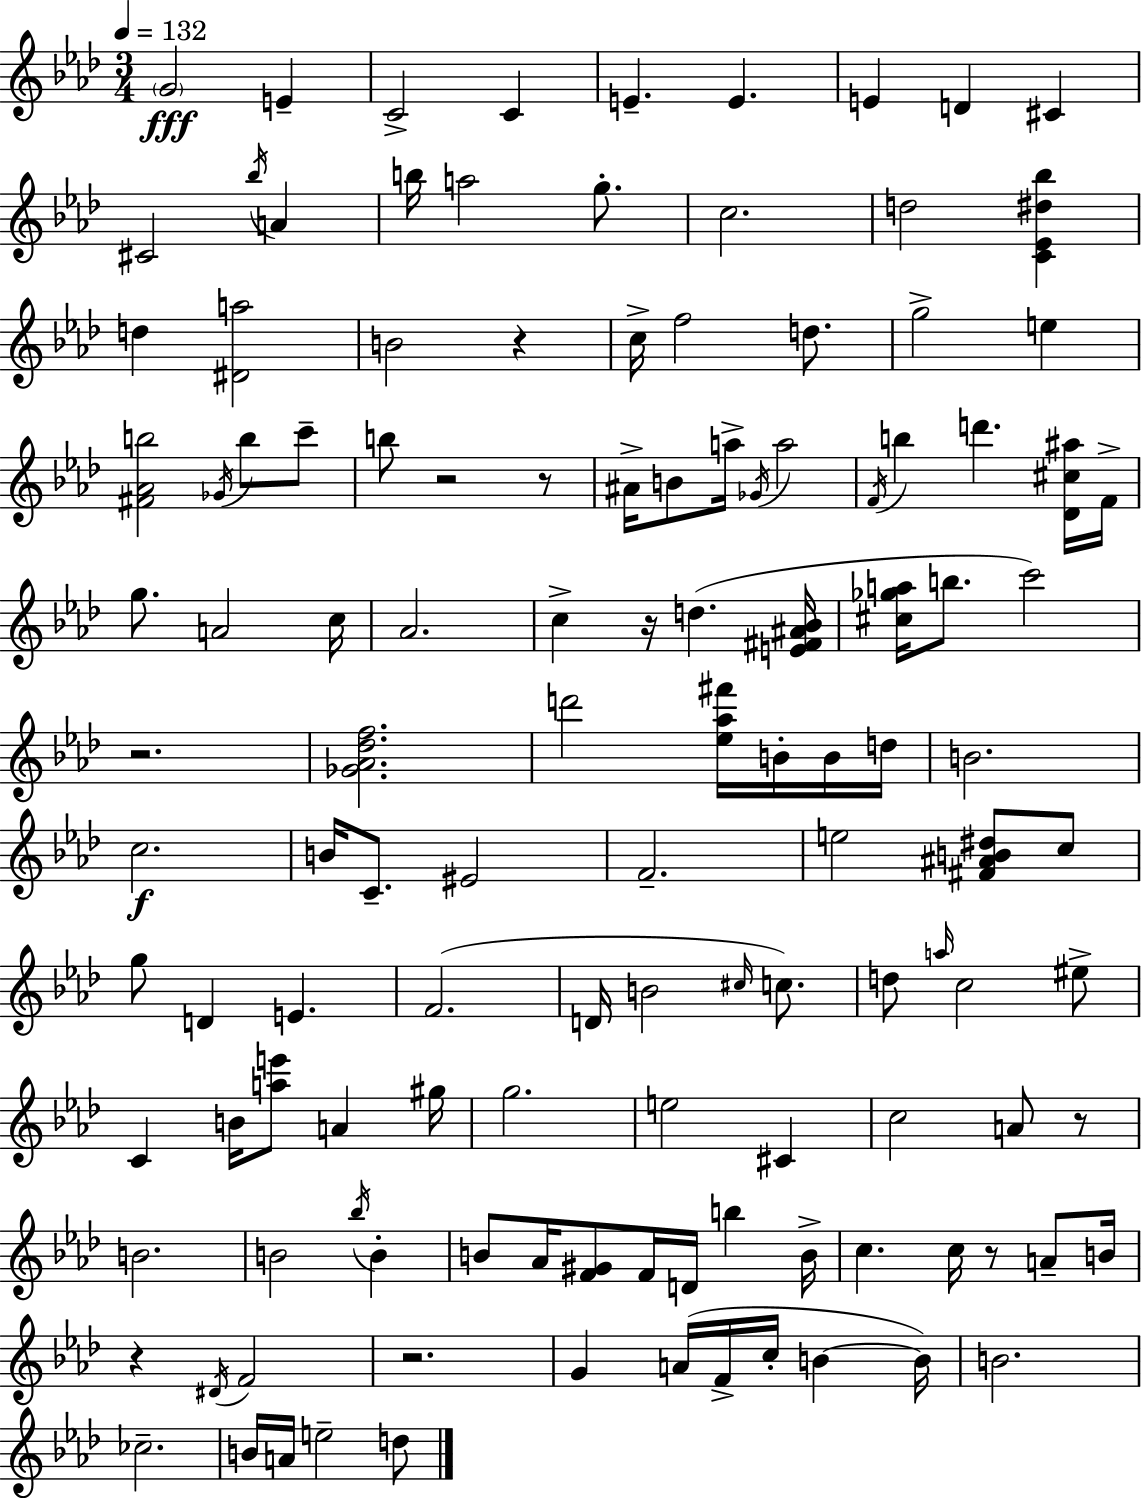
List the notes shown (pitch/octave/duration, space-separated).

G4/h E4/q C4/h C4/q E4/q. E4/q. E4/q D4/q C#4/q C#4/h {Bb5/s} A4/q B5/s A5/h G5/e. C5/h. D5/h [C4,Eb4,D#5,Bb5]/q D5/q [D#4,A5]/h B4/h R/q C5/s F5/h D5/e. G5/h E5/q [F#4,Ab4,B5]/h {Gb4/s} B5/e C6/e B5/e R/h R/e A#4/s B4/e A5/s {Gb4/s} A5/h {F4/s} B5/q D6/q. [Db4,C#5,A#5]/s F4/s G5/e. A4/h C5/s Ab4/h. C5/q R/s D5/q. [E4,F#4,A#4,Bb4]/s [C#5,Gb5,A5]/s B5/e. C6/h R/h. [Gb4,Ab4,Db5,F5]/h. D6/h [Eb5,Ab5,F#6]/s B4/s B4/s D5/s B4/h. C5/h. B4/s C4/e. E#4/h F4/h. E5/h [F#4,A#4,B4,D#5]/e C5/e G5/e D4/q E4/q. F4/h. D4/s B4/h {C#5/s} C5/e. D5/e {A5/s} C5/h E#5/e C4/q B4/s [A5,E6]/e A4/q G#5/s G5/h. E5/h C#4/q C5/h A4/e R/e B4/h. B4/h {Bb5/s} B4/q B4/e Ab4/s [F4,G#4]/e F4/s D4/s B5/q B4/s C5/q. C5/s R/e A4/e B4/s R/q {D#4/s} F4/h R/h. G4/q A4/s F4/s C5/s B4/q B4/s B4/h. Cb5/h. B4/s A4/s E5/h D5/e